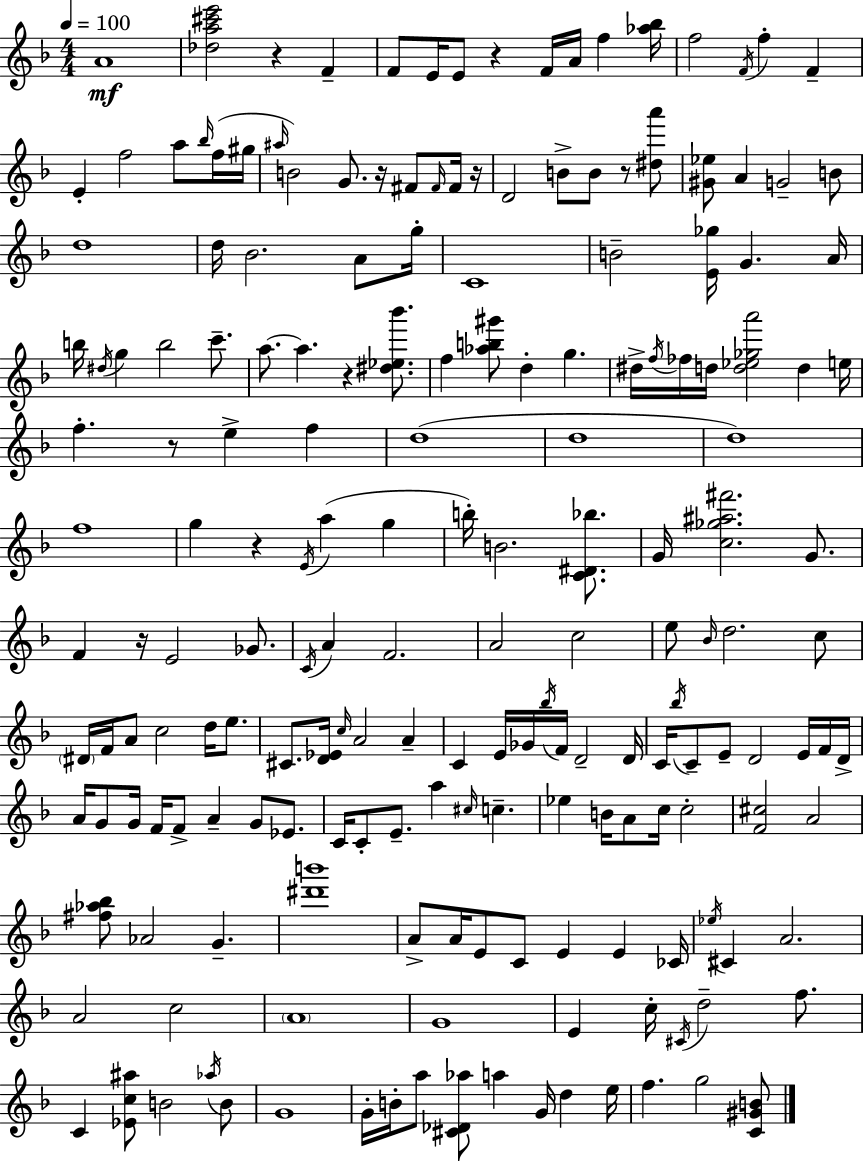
{
  \clef treble
  \numericTimeSignature
  \time 4/4
  \key f \major
  \tempo 4 = 100
  a'1\mf | <des'' a'' cis''' e'''>2 r4 f'4-- | f'8 e'16 e'8 r4 f'16 a'16 f''4 <aes'' bes''>16 | f''2 \acciaccatura { f'16 } f''4-. f'4-- | \break e'4-. f''2 a''8 \grace { bes''16 }( f''16 gis''16 | \grace { ais''16 }) b'2 g'8. r16 fis'8 \grace { fis'16 } fis'16 r16 | d'2 b'8-> b'8 r8 <dis'' a'''>8 | <gis' ees''>8 a'4 g'2-- b'8 | \break d''1 | d''16 bes'2. a'8 g''16-. | c'1 | b'2-- <e' ges''>16 g'4. a'16 | \break b''16 \acciaccatura { dis''16 } g''4 b''2 c'''8.-- | a''8.~ a''4. r4 <dis'' ees'' bes'''>8. | f''4 <aes'' b'' gis'''>8 d''4-. g''4. | dis''16-> \acciaccatura { f''16 } fes''16 d''16 <d'' ees'' ges'' a'''>2 d''4 e''16 | \break f''4.-. r8 e''4-> f''4 | d''1( | d''1 | d''1) | \break f''1 | g''4 r4 \acciaccatura { e'16 }( a''4 g''4 | b''16-.) b'2. <c' dis' bes''>8. | g'16 <c'' ges'' ais'' fis'''>2. g'8. | \break f'4 r16 e'2 ges'8. | \acciaccatura { c'16 } a'4 f'2. | a'2 c''2 | e''8 \grace { bes'16 } d''2. c''8 | \break \parenthesize dis'16 f'16 a'8 c''2 d''16 e''8. | cis'8. <d' ees'>16 \grace { c''16 } a'2 a'4-- | c'4 e'16 ges'16 \acciaccatura { bes''16 } f'16 d'2-- d'16 | c'16 \acciaccatura { bes''16 } c'8-- e'8-- d'2 e'16 f'16 d'16-> | \break a'16 g'8 g'16 f'16 f'8-> a'4-- g'8 ees'8. | c'16 c'8-. e'8.-- a''4 \grace { cis''16 } c''4.-- | ees''4 b'16 a'8 c''16 c''2-. | <f' cis''>2 a'2 | \break <fis'' aes'' bes''>8 aes'2 g'4.-- | <dis''' b'''>1 | a'8-> a'16 e'8 c'8 e'4 e'4 ces'16 | \acciaccatura { ees''16 } cis'4 a'2. | \break a'2 c''2 | \parenthesize a'1 | g'1 | e'4 c''16-. \acciaccatura { cis'16 } d''2-- f''8. | \break c'4 <ees' c'' ais''>8 b'2 \acciaccatura { aes''16 } b'8 | g'1 | g'16-. b'16-. a''8 <cis' des' aes''>8 a''4 g'16 d''4 e''16 | f''4. g''2 <c' gis' b'>8 | \break \bar "|."
}